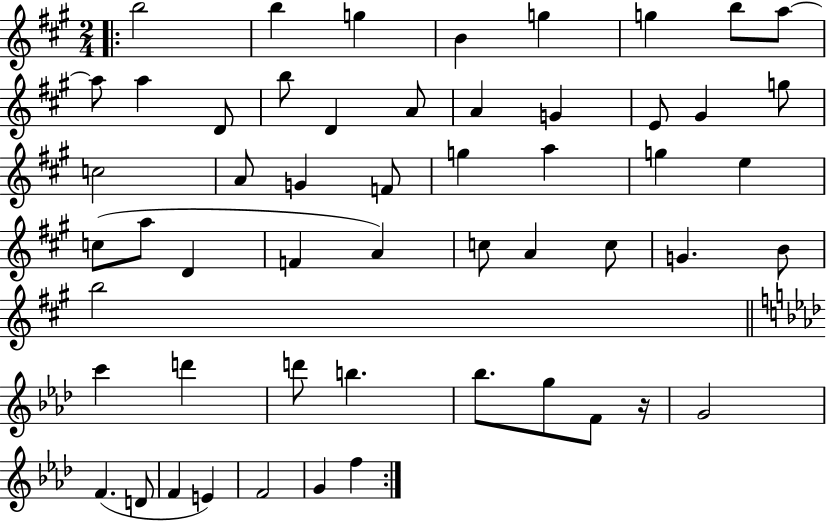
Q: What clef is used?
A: treble